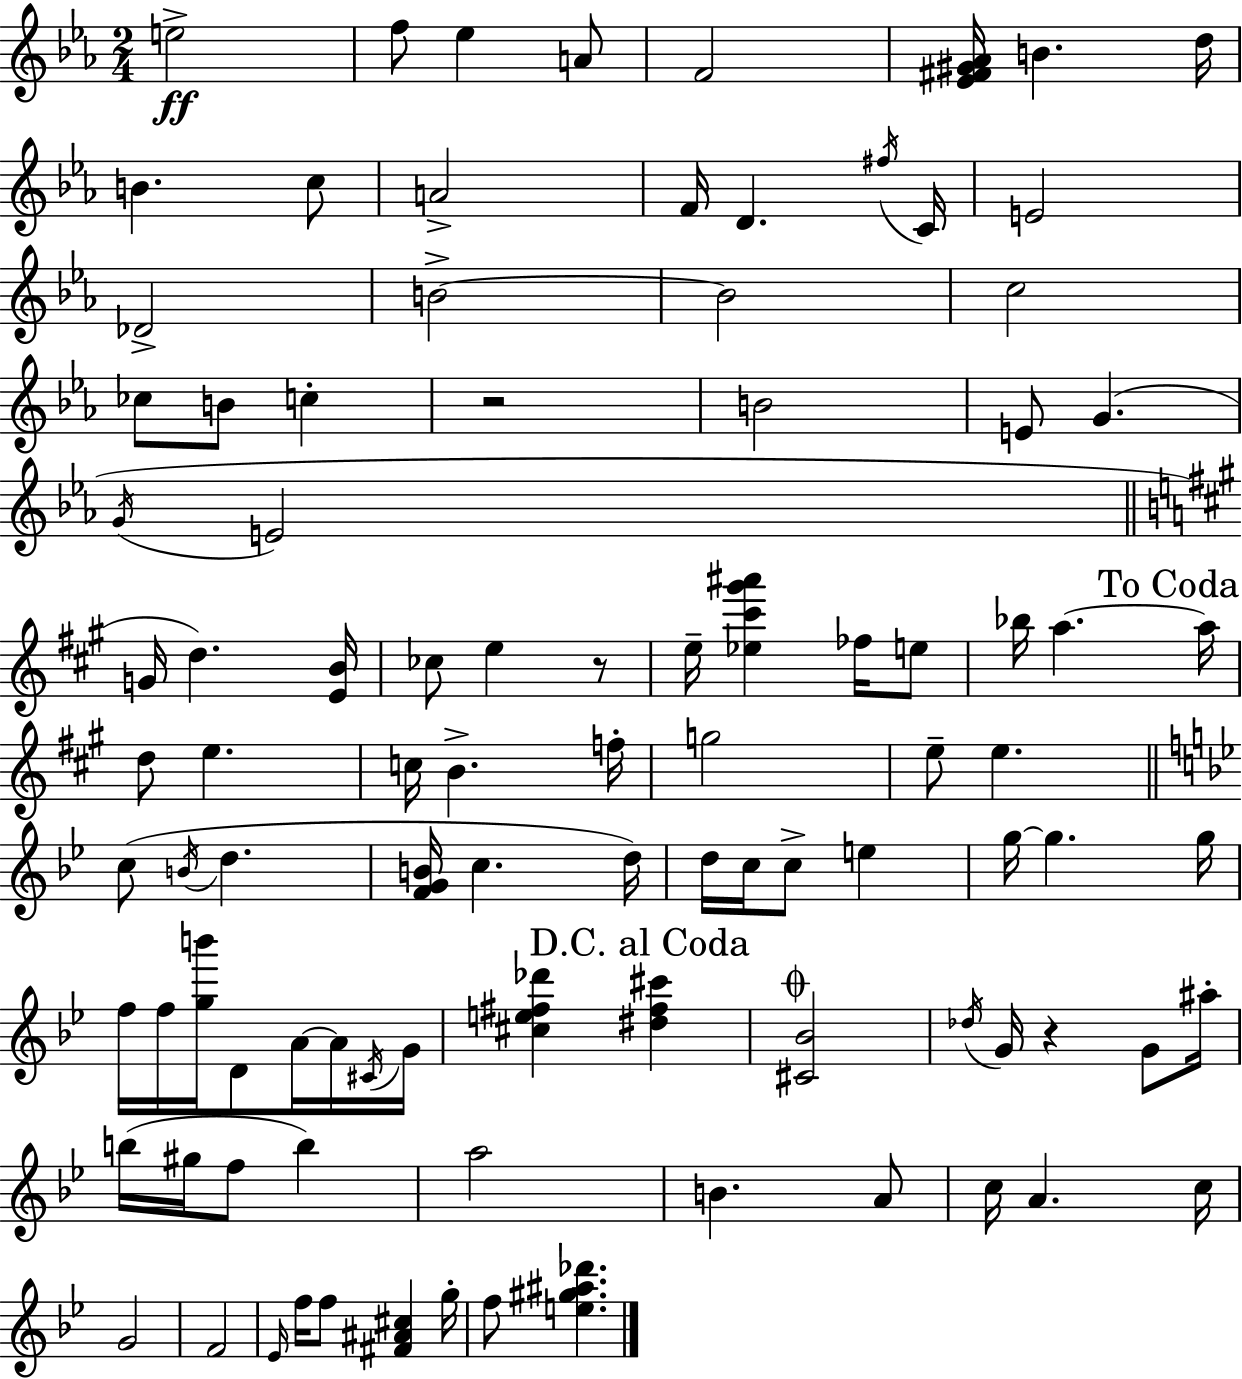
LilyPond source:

{
  \clef treble
  \numericTimeSignature
  \time 2/4
  \key c \minor
  e''2->\ff | f''8 ees''4 a'8 | f'2 | <ees' fis' gis' aes'>16 b'4. d''16 | \break b'4. c''8 | a'2-> | f'16 d'4. \acciaccatura { fis''16 } c'16 | e'2 | \break des'2-> | b'2->~ | b'2 | c''2 | \break ces''8 b'8 c''4-. | r2 | b'2 | e'8 g'4.( | \break \acciaccatura { g'16 } e'2 | \bar "||" \break \key a \major g'16 d''4.) <e' b'>16 | ces''8 e''4 r8 | e''16-- <ees'' cis''' gis''' ais'''>4 fes''16 e''8 | bes''16 a''4.~ a''16 | \break \once \override Score.RehearsalMark.break-visibility = #begin-of-line-invisible \once \override Score.RehearsalMark.self-alignment-X = #RIGHT \mark "To Coda" d''8 e''4. | c''16 b'4.-> f''16-. | g''2 | e''8-- e''4. | \break \bar "||" \break \key g \minor c''8( \acciaccatura { b'16 } d''4. | <f' g' b'>16 c''4. d''16) | d''16 c''16 c''8-> e''4 | g''16~ g''4. g''16 | \break f''16 f''16 <g'' b'''>16 d'8 a'16~ a'16 \acciaccatura { cis'16 } g'16 | <cis'' e'' fis'' des'''>4 <dis'' fis'' cis'''>4 | \once \override Score.RehearsalMark.break-visibility = #begin-of-line-invisible \once \override Score.RehearsalMark.self-alignment-X = #RIGHT \mark "D.C. al Coda" <>^\markup { \musicglyph "scripts.coda" } <cis' bes'>2 | \acciaccatura { des''16 } g'16 r4 g'8 ais''16-. | \break b''16( gis''16 f''8 b''4) | a''2 | b'4. a'8 | c''16 a'4. c''16 | \break g'2 | f'2 | \grace { ees'16 } f''16 f''8 <fis' ais' cis''>4 g''16-. | f''8 <e'' gis'' ais'' des'''>4. | \break \bar "|."
}